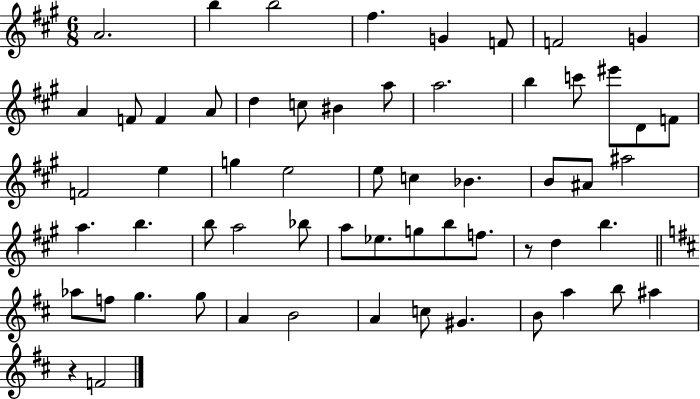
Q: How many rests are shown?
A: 2